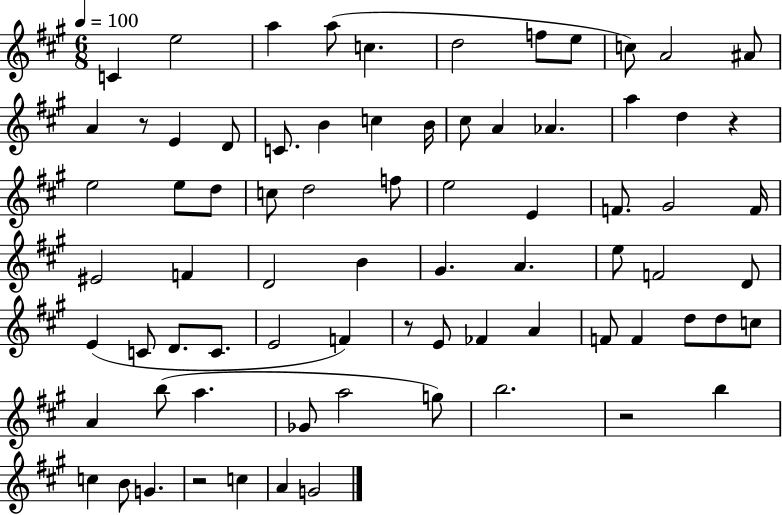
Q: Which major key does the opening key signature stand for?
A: A major